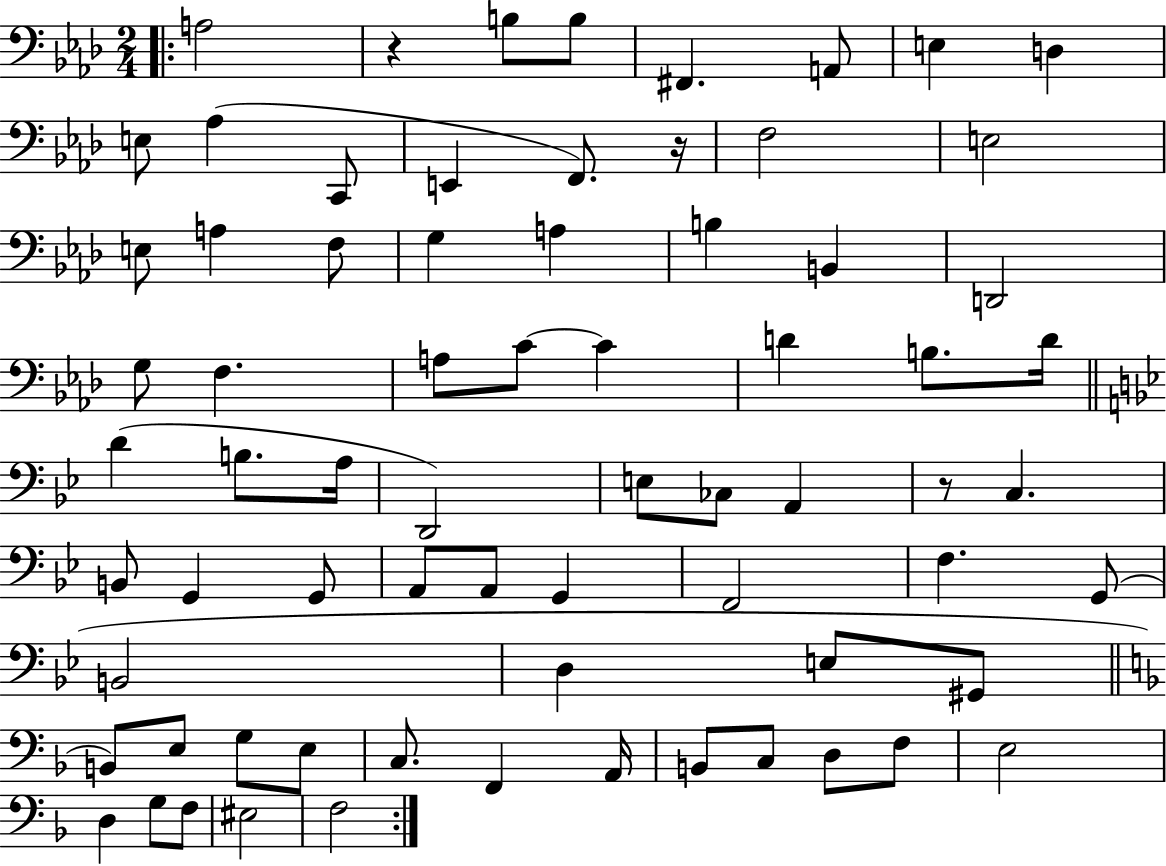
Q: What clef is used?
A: bass